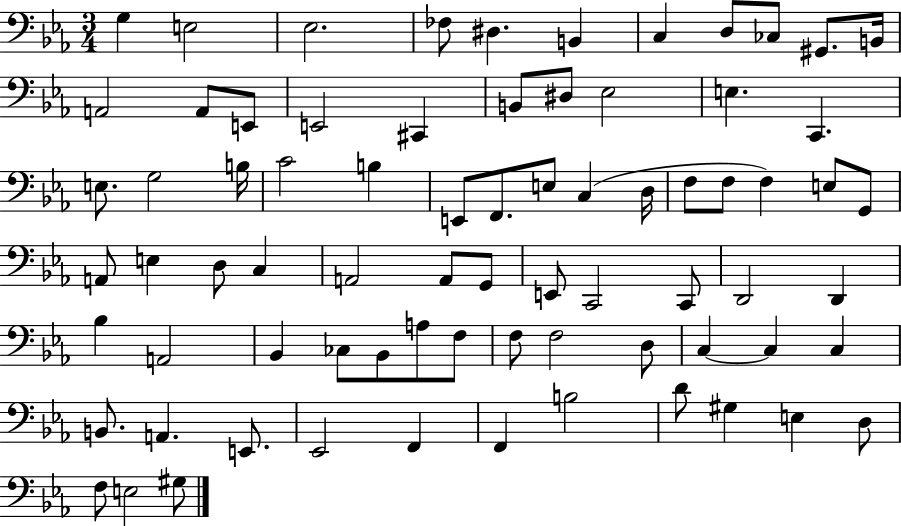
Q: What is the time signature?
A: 3/4